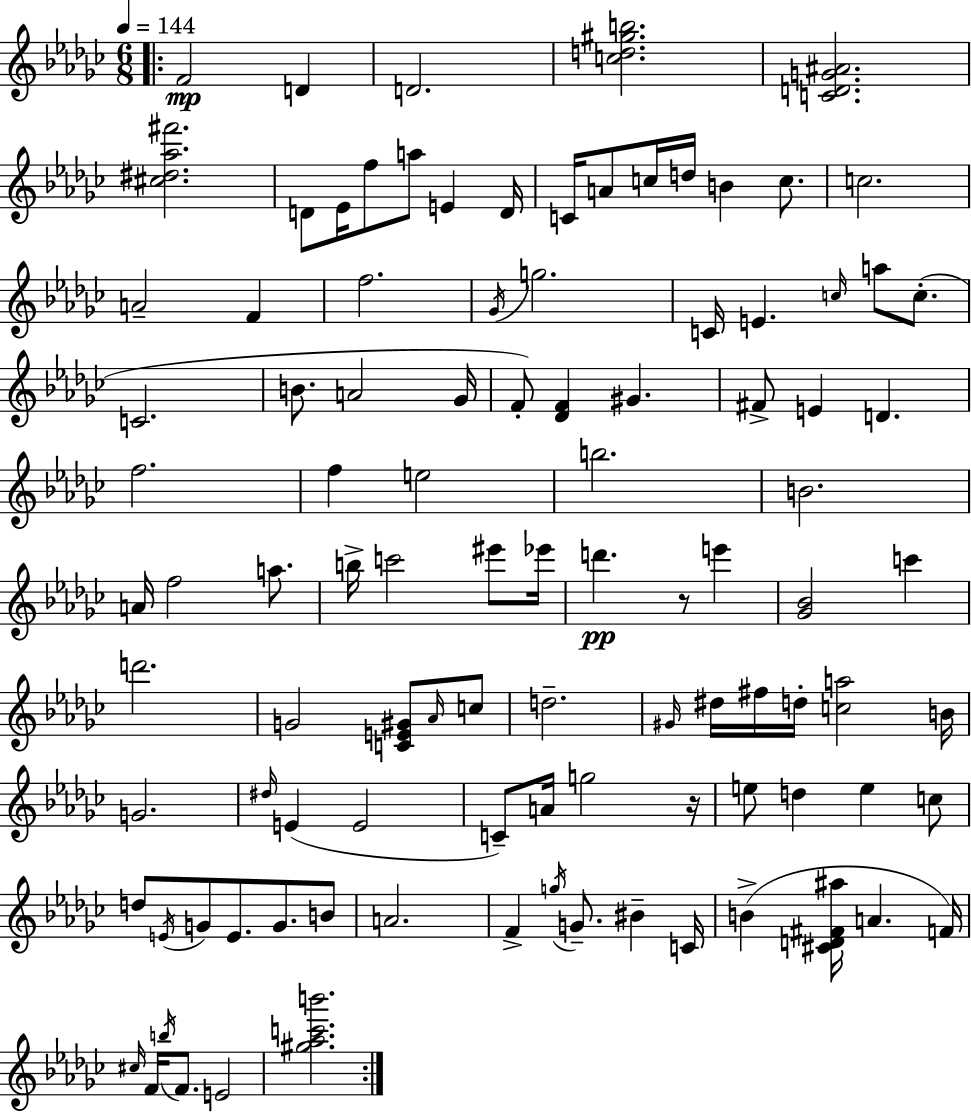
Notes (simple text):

F4/h D4/q D4/h. [C5,D5,G#5,B5]/h. [C4,D4,G4,A#4]/h. [C#5,D#5,Ab5,F#6]/h. D4/e Eb4/s F5/e A5/e E4/q D4/s C4/s A4/e C5/s D5/s B4/q C5/e. C5/h. A4/h F4/q F5/h. {Gb4/s} G5/h. C4/s E4/q. {C5/s} A5/e C5/e. C4/h. B4/e. A4/h Gb4/s F4/e [Db4,F4]/q G#4/q. F#4/e E4/q D4/q. F5/h. F5/q E5/h B5/h. B4/h. A4/s F5/h A5/e. B5/s C6/h E#6/e Eb6/s D6/q. R/e E6/q [Gb4,Bb4]/h C6/q D6/h. G4/h [C4,E4,G#4]/e {Ab4/s} C5/e D5/h. {G#4/s} D#5/s F#5/s D5/s [C5,A5]/h B4/s G4/h. {D#5/s} E4/q E4/h C4/e A4/s G5/h R/s E5/e D5/q E5/q C5/e D5/e {E4/s} G4/e E4/e. G4/e. B4/e A4/h. F4/q {G5/s} G4/e. B#4/q C4/s B4/q [C#4,D4,F#4,A#5]/s A4/q. F4/s {C#5/s} F4/s {B5/s} F4/e. E4/h [G#5,Ab5,C6,B6]/h.